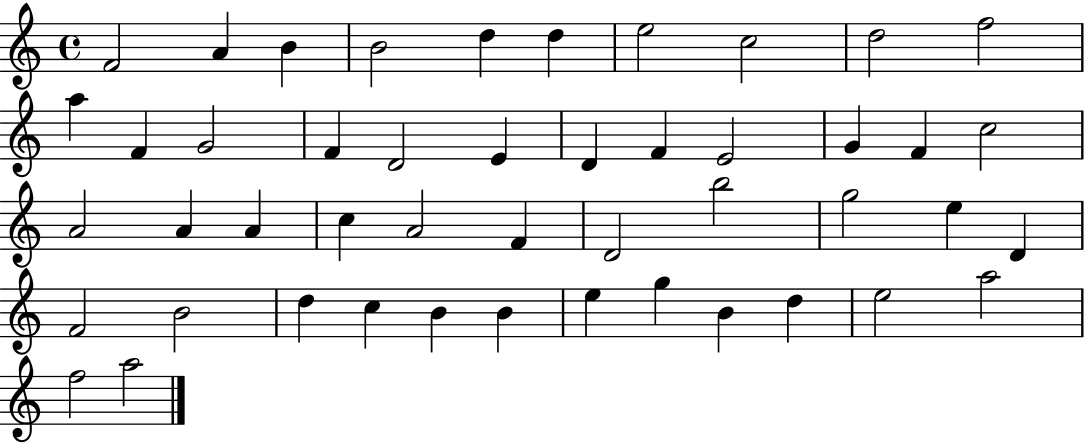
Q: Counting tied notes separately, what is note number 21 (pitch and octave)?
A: F4